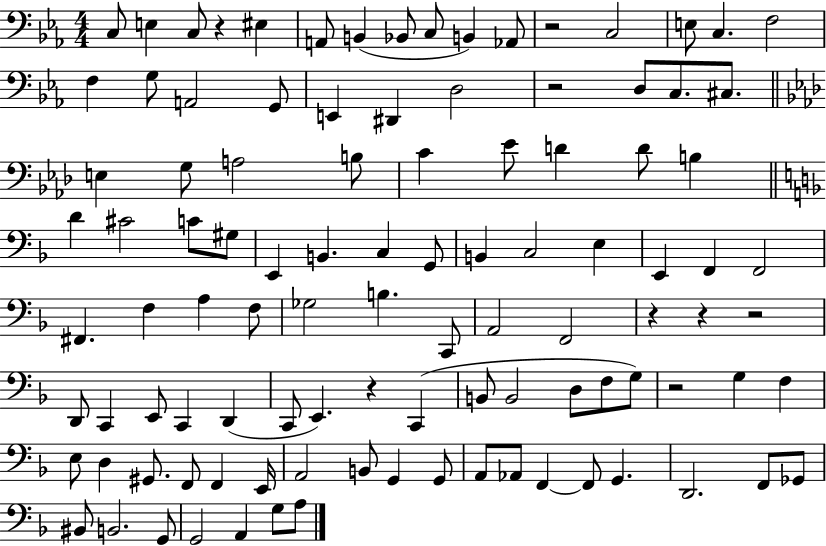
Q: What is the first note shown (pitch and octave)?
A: C3